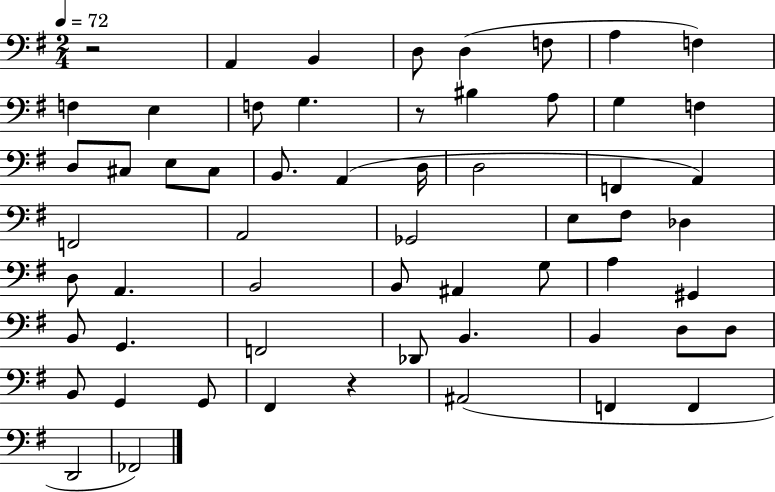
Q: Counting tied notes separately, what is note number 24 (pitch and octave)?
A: F2